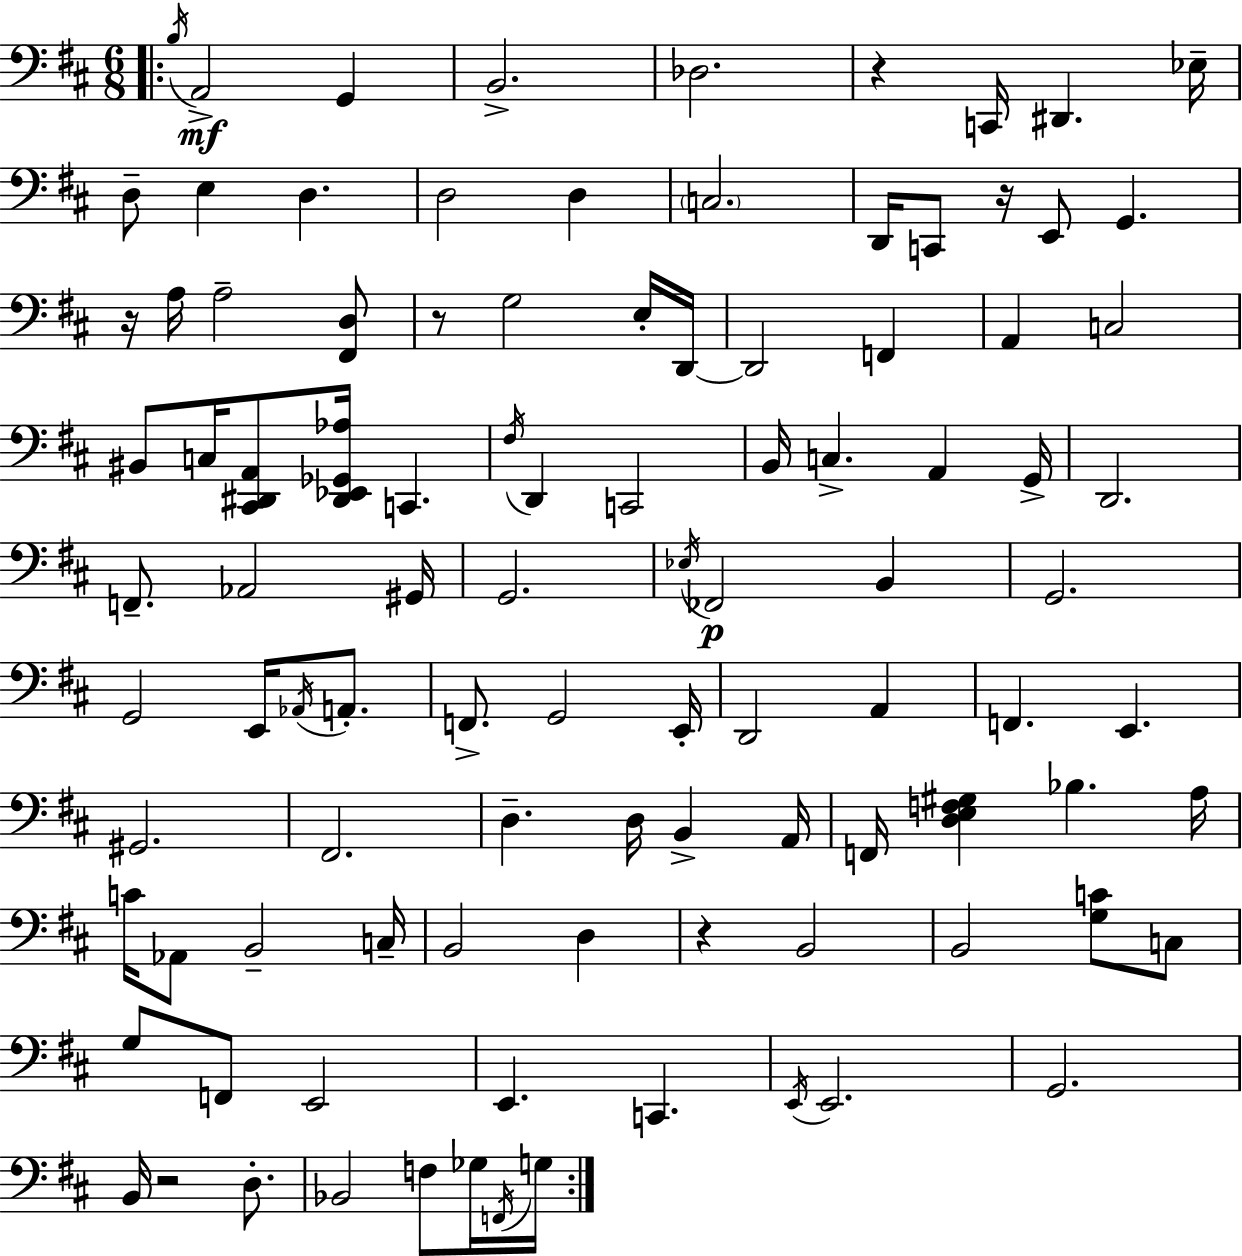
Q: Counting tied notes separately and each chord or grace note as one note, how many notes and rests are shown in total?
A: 101